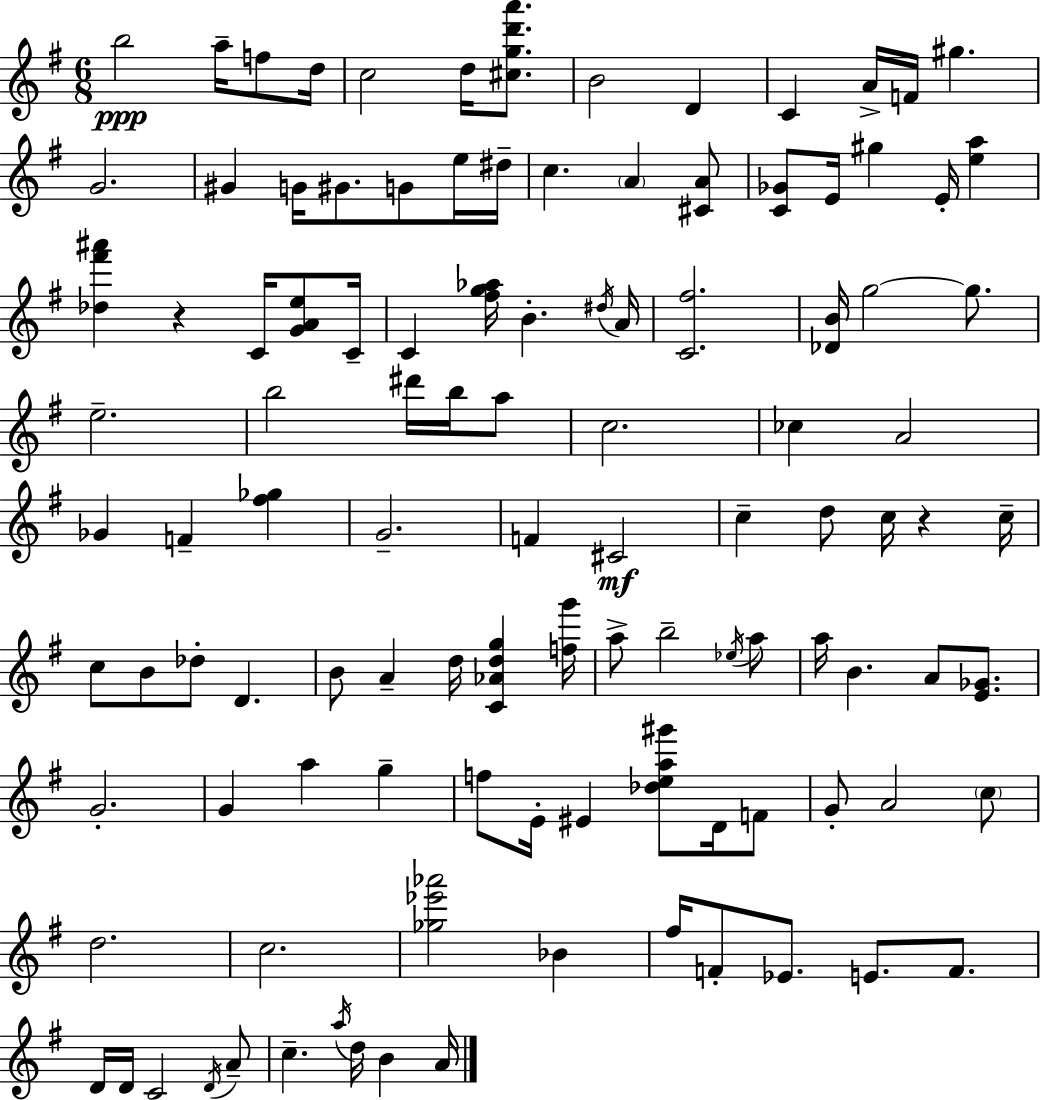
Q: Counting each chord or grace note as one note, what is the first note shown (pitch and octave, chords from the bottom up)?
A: B5